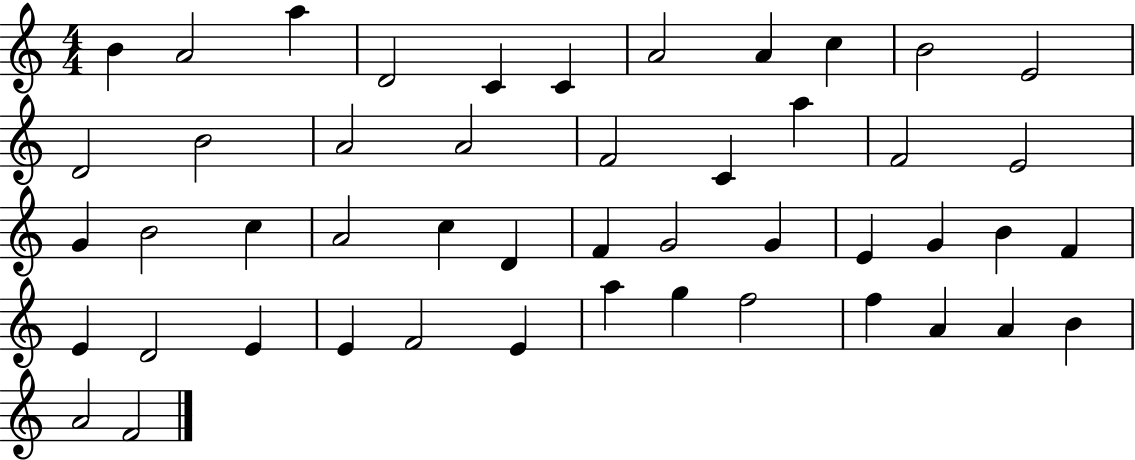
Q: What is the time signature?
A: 4/4